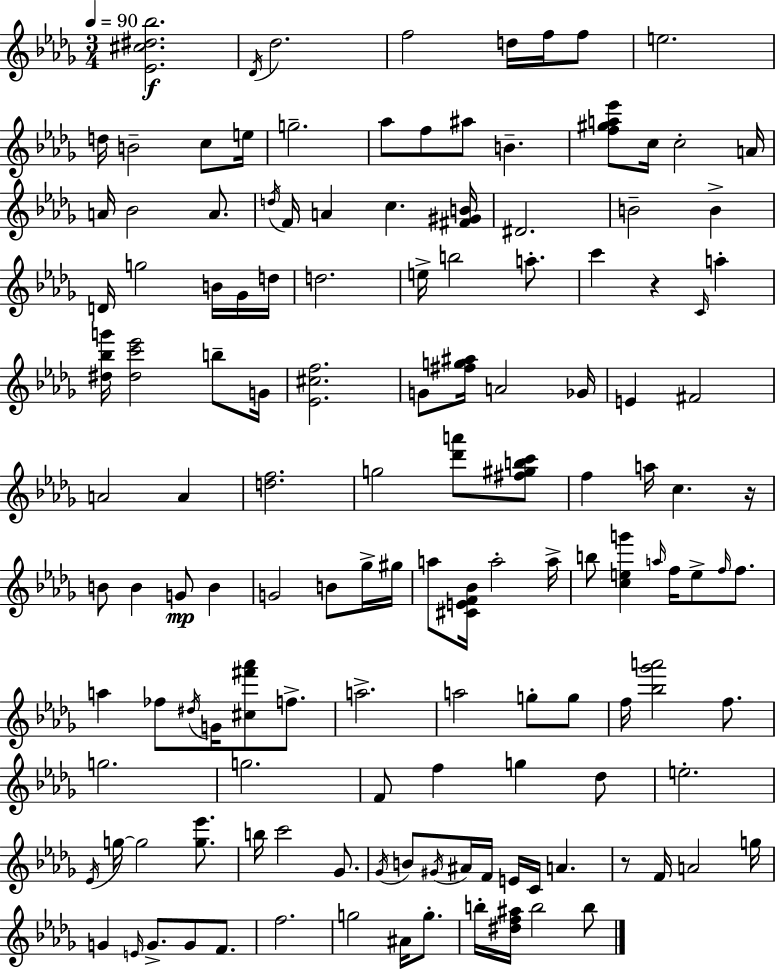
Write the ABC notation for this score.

X:1
T:
M:3/4
L:1/8
Q:1/4=90
K:Bbm
!f![E^c^db]6 | {/D/2} d6 | f4 =d/2 f/2 f | =e6 |
=d/2 !tenuto!=B4 c =e/2 | !tenuto!=g6 | a f ^a !tenuto!=B3 | [f^g=ae'] c/2 .c4 =A/2 |
=A/2 B4 =A3/2 | {/=d/2} F/2 =A2 c3 [^F^G=B]/2 | ^D6 | !tenuto!=B4 !accent!=B2 |
=D/2 =g4 =B/2 _G/2 =d/2 | =d6 | !accent!=e/2 =b4 .=a3/2 | c'2 z2 {C/2} .=a2 |
[^db=g']/2 [^dc'e']4 !tenuto!=b =G/2 | [E^cf]6 | =G [^f=g^a]/2 =A4 _G/2 | =E2 ^F4 |
=A4 =A2 | [=df]6 | =g4 [d'=a'] [^f^g=bc'] | f2 =a/2 c3 z/2 |
=B =B2 !mp!=G =B2 | =G4 =B !accent!_g/2 ^g/2 | =a [^C=EFB]/2 .=a4 !accent!=a/2 | =b [c=e=g']2 {=a/2} f/2 !accent!=e {f/2} f3/2 |
=a2 _f {/^d/2} =G/2 [^c^f'_a'] !accent!=f3/2 | !accent!=a6 | =a4 .=g =g | f/2 [bg'=a']4 f3/2 |
=g6 | =g6 | F f2 =g2 d | .=e6 |
{/E/2} =g/2- =g4 [=ge']3/2 | =b/2 c'4 G3/2 | {/G/2} =B {/^G/2} ^A/2 F/2 =E/2 C/2 =A3 | z F/2 =A4 =g/2 |
=G2 {=E/2} !accent!=G3/2 =G F3/2 | f6 | =g4 ^A/2 .=g3/2 | .=b/2 [^df^a]/2 =b4 =b |]